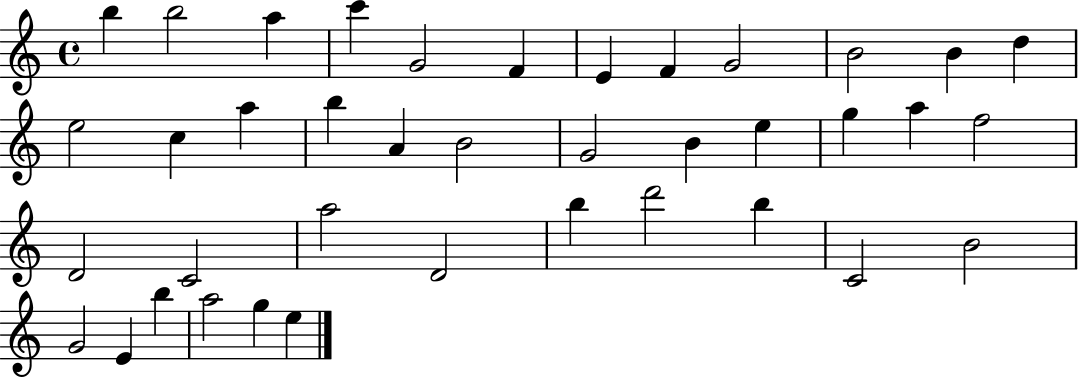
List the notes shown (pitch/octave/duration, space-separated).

B5/q B5/h A5/q C6/q G4/h F4/q E4/q F4/q G4/h B4/h B4/q D5/q E5/h C5/q A5/q B5/q A4/q B4/h G4/h B4/q E5/q G5/q A5/q F5/h D4/h C4/h A5/h D4/h B5/q D6/h B5/q C4/h B4/h G4/h E4/q B5/q A5/h G5/q E5/q